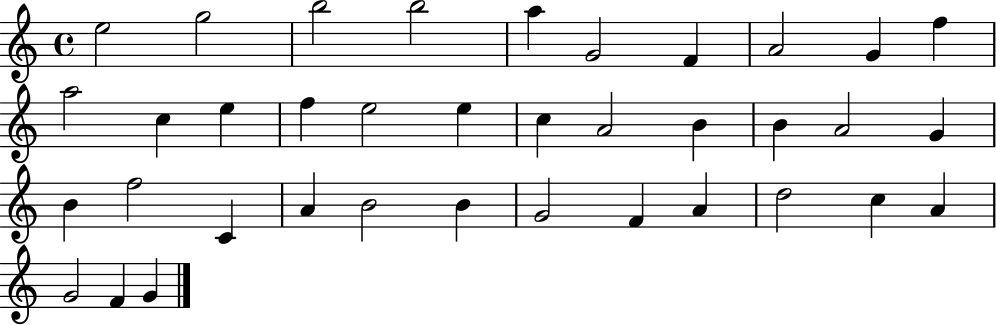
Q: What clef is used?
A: treble